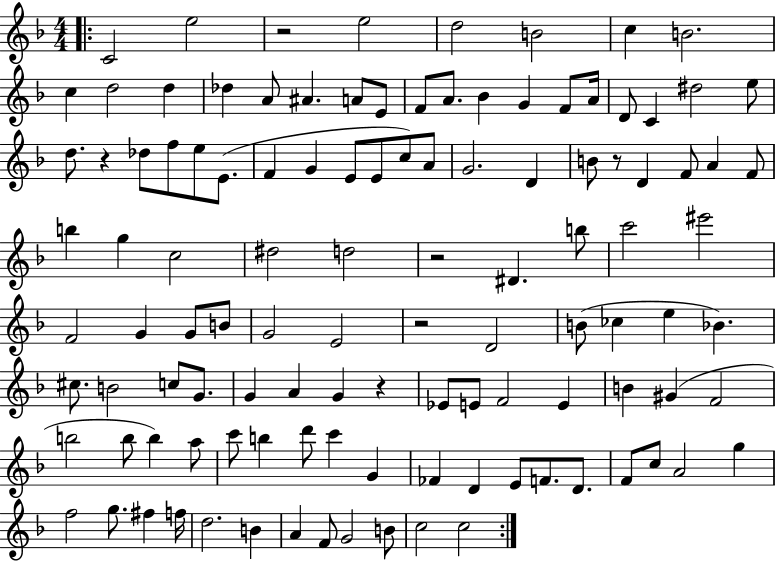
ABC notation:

X:1
T:
M:4/4
L:1/8
K:F
|: C4 e4 | z4 e4 | d4 =B4 | c2 =B6 |
c2 d4 d2 | _d2 A ^A3 =A E | F A3/2 B2 G2 F A/2 | D C2 ^d4 e |
d3/2 z2 _d f e (E3/2 | F2 G2 E E c) A | G6 D2 | =B z D2 F A2 F |
=b2 g2 c4 | ^d4 =d4 | z4 ^D3 =b | c'4 ^e'4 |
F4 G2 G =B | G4 E4 | z4 D4 | (=B _c2 e2 _B3) |
^c3/2 =B4 =c G3/2 | G2 A2 G2 z2 | _E =E F4 =E2 | =B2 (^G2 F4 |
=b4 =b =b2) a | c' =b2 d' c'2 G2 | _F2 D2 E =F3/2 D3/2 | F c A4 g2 |
f4 g3/2 ^f2 =f/2 | d6 =B2 | A2 F G4 =B | c4 c4 :|